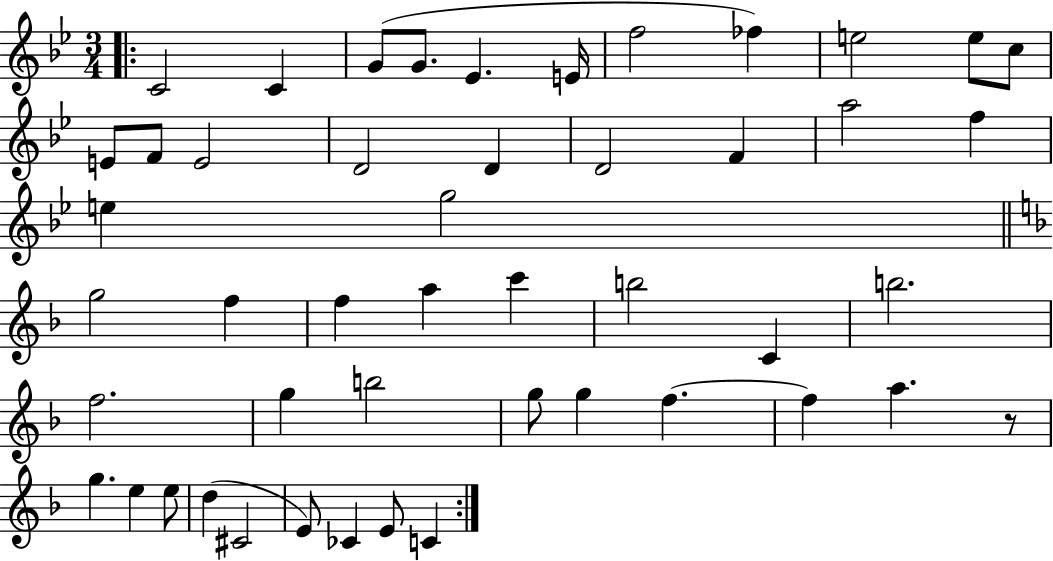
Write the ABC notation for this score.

X:1
T:
M:3/4
L:1/8
K:Bb
|: C4 C2 | (G G3/2 E3 =E/2 | f4 _f2) | =e4 =e c |
=E F =E4 | D4 D2 | D4 F2 | a4 f2 |
=e2 g4 ||
K:F
g4 f2 | f2 a2 c'2 | =b4 C2 | =b6 |
f6 | g2 =b4 | g g2 f3- | f2 a3 z |
g3 e2 e | (d2 ^C4 | E) _C2 E =C2 :|